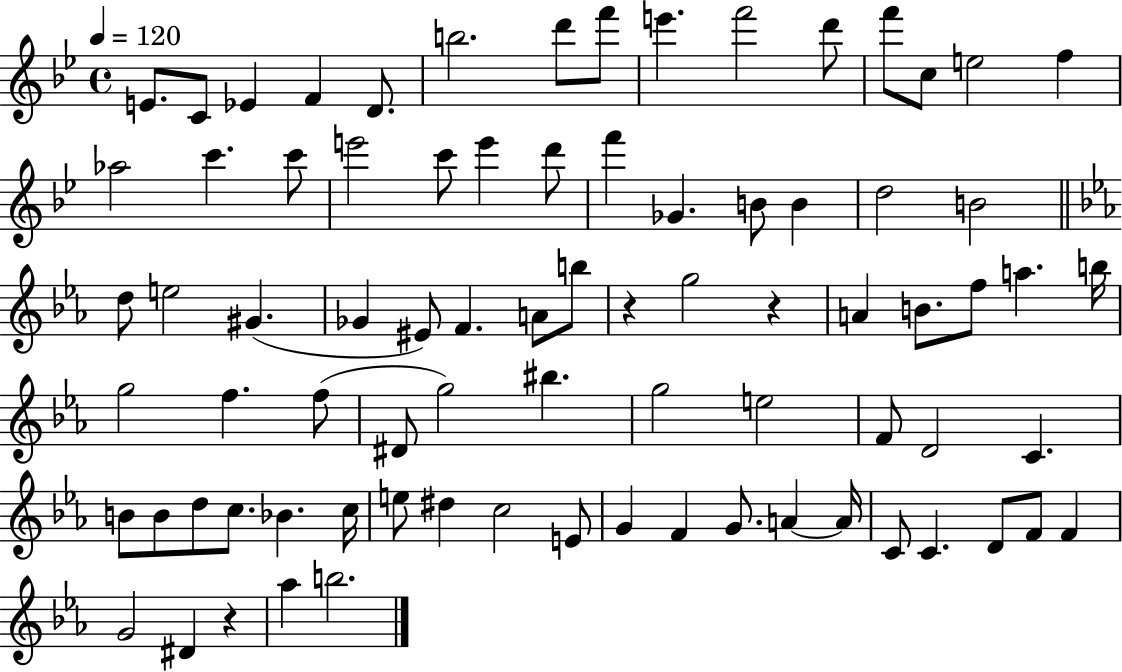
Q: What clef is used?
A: treble